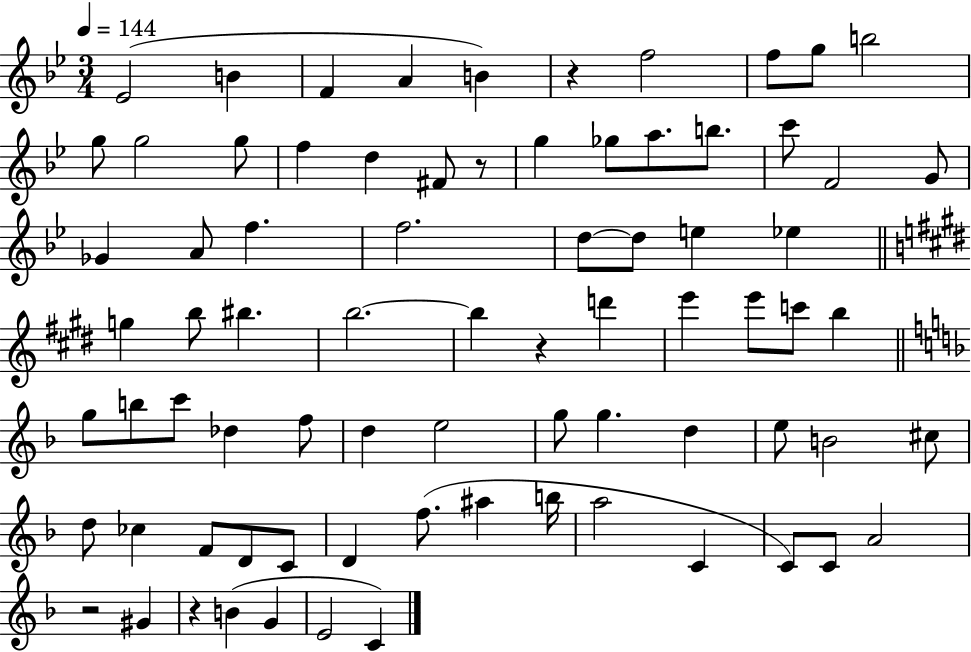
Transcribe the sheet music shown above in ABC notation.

X:1
T:
M:3/4
L:1/8
Q:1/4=144
K:Bb
(E4 =B2 | F2 A2 =B2) | z2 f4 | f g =b4 |
g g4 g | f2 d2 ^F z | g2 _g a3/2 =b3/2 | c' F4 G |
_G2 A f3 | f6 | d- d =e2 _e2 ||
K:E
=g2 b ^b3 | b6- | b2 z2 =d'2 | e'2 e' =c' b2 ||
K:F
g =b c' _d2 f | d2 e4 | g g3 d2 | e =B4 ^c |
d _c2 F D =C | D2 (f3/2 ^a2 =b/2 | a4 C2 | C) C A4 |
z4 ^G2 | z2 (=B2 G2 | E4 C2) |]